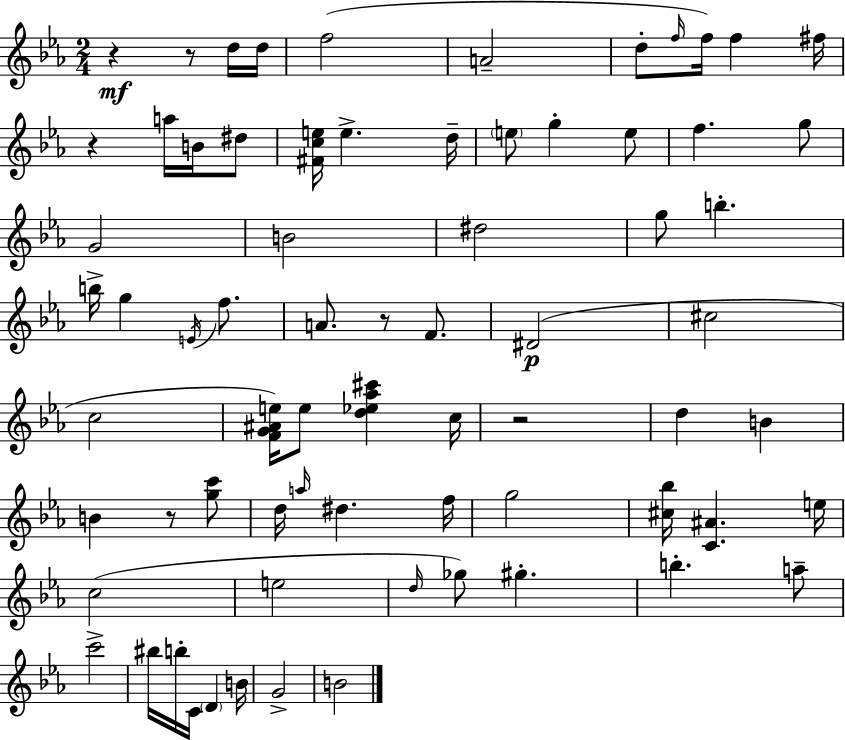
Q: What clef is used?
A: treble